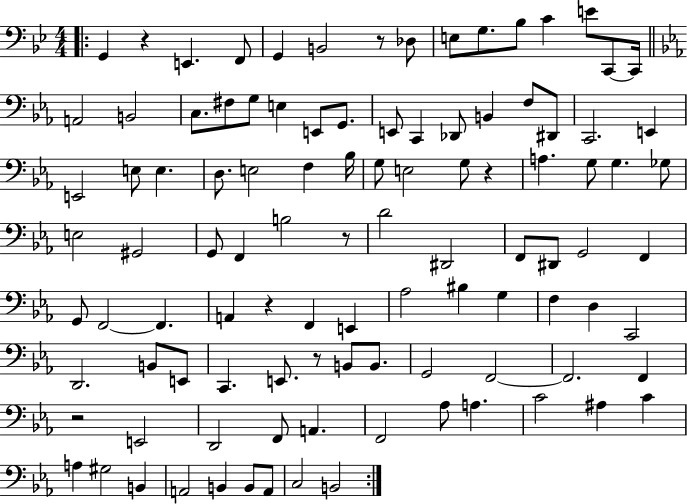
G2/q R/q E2/q. F2/e G2/q B2/h R/e Db3/e E3/e G3/e. Bb3/e C4/q E4/e C2/e C2/s A2/h B2/h C3/e. F#3/e G3/e E3/q E2/e G2/e. E2/e C2/q Db2/e B2/q F3/e D#2/e C2/h. E2/q E2/h E3/e E3/q. D3/e. E3/h F3/q Bb3/s G3/e E3/h G3/e R/q A3/q. G3/e G3/q. Gb3/e E3/h G#2/h G2/e F2/q B3/h R/e D4/h D#2/h F2/e D#2/e G2/h F2/q G2/e F2/h F2/q. A2/q R/q F2/q E2/q Ab3/h B#3/q G3/q F3/q D3/q C2/h D2/h. B2/e E2/e C2/q. E2/e. R/e B2/e B2/e. G2/h F2/h F2/h. F2/q R/h E2/h D2/h F2/e A2/q. F2/h Ab3/e A3/q. C4/h A#3/q C4/q A3/q G#3/h B2/q A2/h B2/q B2/e A2/e C3/h B2/h